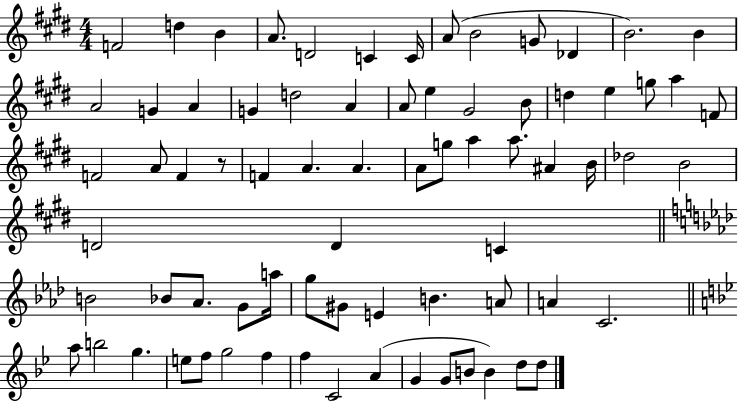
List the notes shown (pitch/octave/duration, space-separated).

F4/h D5/q B4/q A4/e. D4/h C4/q C4/s A4/e B4/h G4/e Db4/q B4/h. B4/q A4/h G4/q A4/q G4/q D5/h A4/q A4/e E5/q G#4/h B4/e D5/q E5/q G5/e A5/q F4/e F4/h A4/e F4/q R/e F4/q A4/q. A4/q. A4/e G5/e A5/q A5/e. A#4/q B4/s Db5/h B4/h D4/h D4/q C4/q B4/h Bb4/e Ab4/e. G4/e A5/s G5/e G#4/e E4/q B4/q. A4/e A4/q C4/h. A5/e B5/h G5/q. E5/e F5/e G5/h F5/q F5/q C4/h A4/q G4/q G4/e B4/e B4/q D5/e D5/e